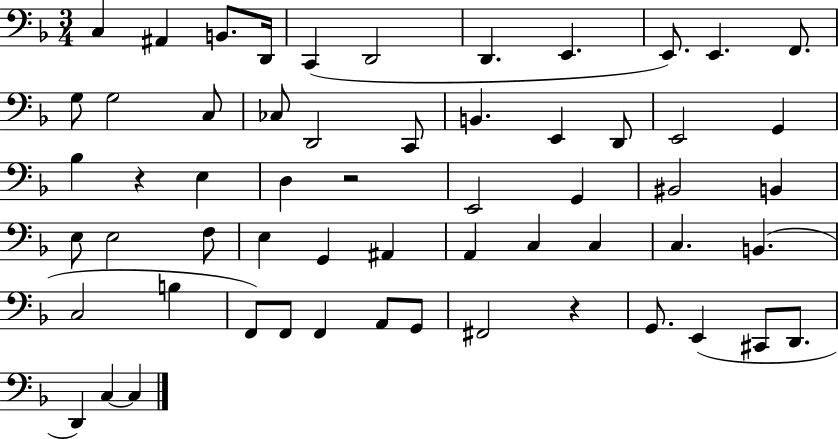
C3/q A#2/q B2/e. D2/s C2/q D2/h D2/q. E2/q. E2/e. E2/q. F2/e. G3/e G3/h C3/e Cb3/e D2/h C2/e B2/q. E2/q D2/e E2/h G2/q Bb3/q R/q E3/q D3/q R/h E2/h G2/q B#2/h B2/q E3/e E3/h F3/e E3/q G2/q A#2/q A2/q C3/q C3/q C3/q. B2/q. C3/h B3/q F2/e F2/e F2/q A2/e G2/e F#2/h R/q G2/e. E2/q C#2/e D2/e. D2/q C3/q C3/q